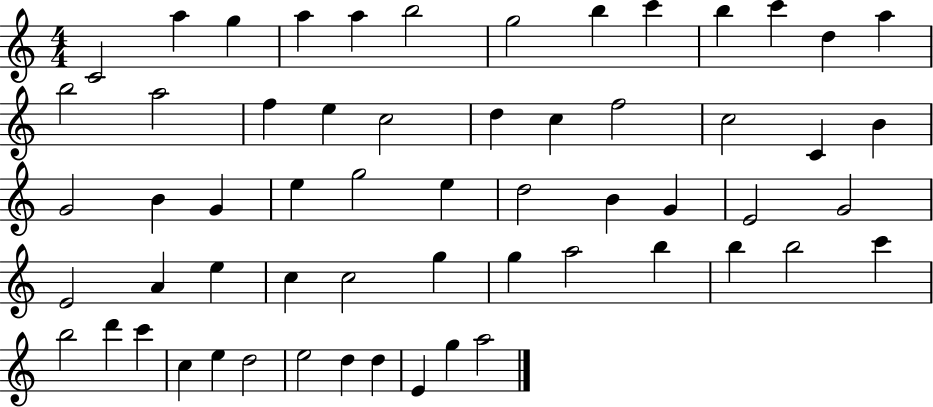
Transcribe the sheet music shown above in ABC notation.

X:1
T:
M:4/4
L:1/8
K:C
C4 a2 g2 | a2 a2 b4 | g4 b2 c'2 | b2 c'2 d2 a2 |
b4 a4 | f2 e2 c4 | d2 c2 f4 | c4 C2 B2 |
G4 B2 G2 | e2 g4 e2 | d4 B2 G2 | E4 G4 |
E4 A2 e2 | c2 c4 g2 | g2 a4 b2 | b2 b4 c'2 |
b4 d'2 c'2 | c2 e2 d4 | e4 d2 d2 | E2 g2 a4 |]